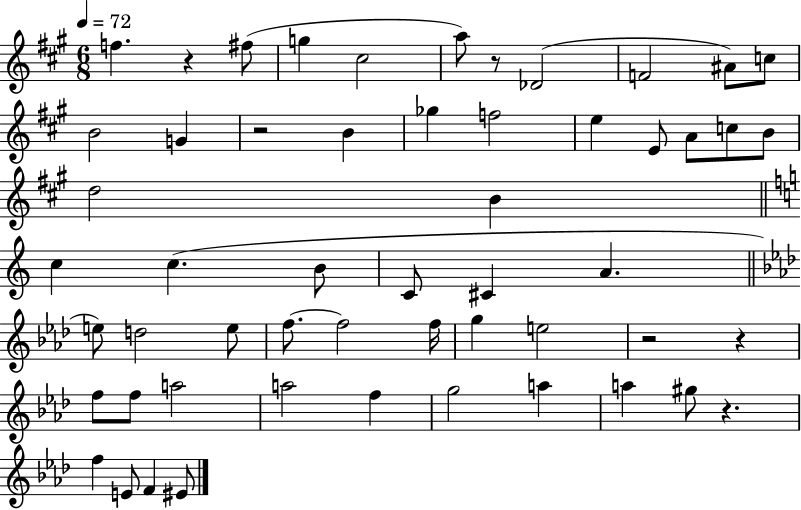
{
  \clef treble
  \numericTimeSignature
  \time 6/8
  \key a \major
  \tempo 4 = 72
  f''4. r4 fis''8( | g''4 cis''2 | a''8) r8 des'2( | f'2 ais'8) c''8 | \break b'2 g'4 | r2 b'4 | ges''4 f''2 | e''4 e'8 a'8 c''8 b'8 | \break d''2 b'4 | \bar "||" \break \key a \minor c''4 c''4.( b'8 | c'8 cis'4 a'4. | \bar "||" \break \key f \minor e''8) d''2 e''8 | f''8.~ f''2 f''16 | g''4 e''2 | r2 r4 | \break f''8 f''8 a''2 | a''2 f''4 | g''2 a''4 | a''4 gis''8 r4. | \break f''4 e'8 f'4 eis'8 | \bar "|."
}